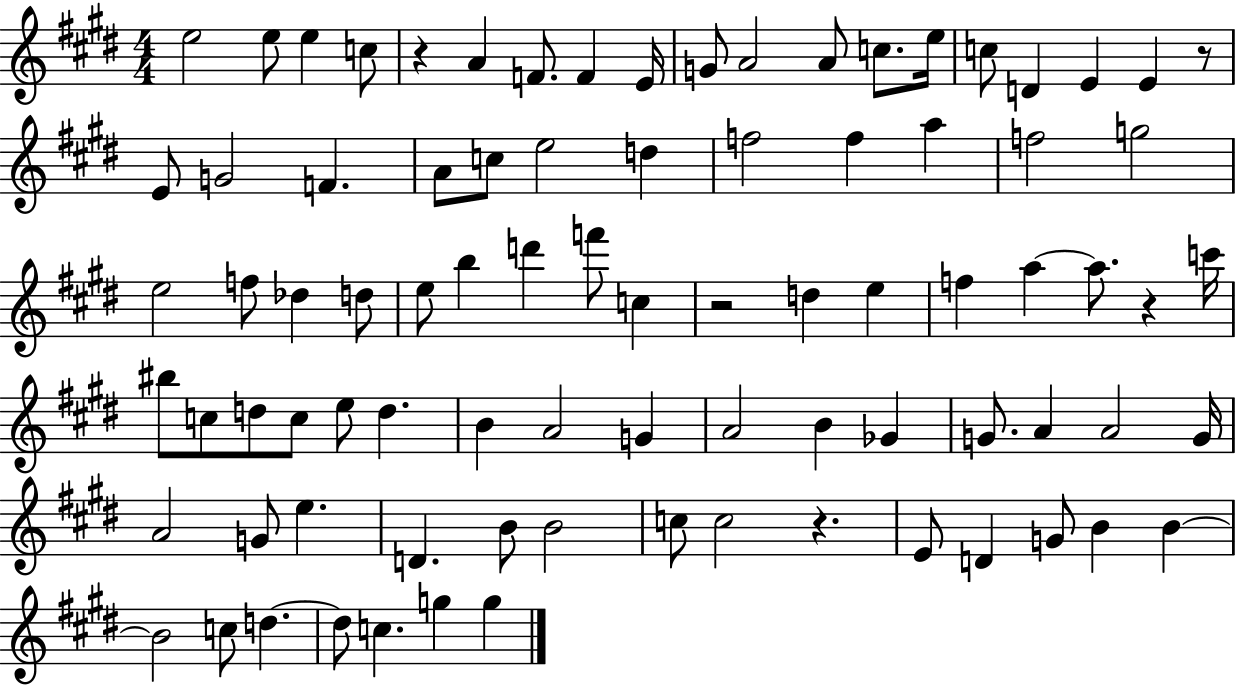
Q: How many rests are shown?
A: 5